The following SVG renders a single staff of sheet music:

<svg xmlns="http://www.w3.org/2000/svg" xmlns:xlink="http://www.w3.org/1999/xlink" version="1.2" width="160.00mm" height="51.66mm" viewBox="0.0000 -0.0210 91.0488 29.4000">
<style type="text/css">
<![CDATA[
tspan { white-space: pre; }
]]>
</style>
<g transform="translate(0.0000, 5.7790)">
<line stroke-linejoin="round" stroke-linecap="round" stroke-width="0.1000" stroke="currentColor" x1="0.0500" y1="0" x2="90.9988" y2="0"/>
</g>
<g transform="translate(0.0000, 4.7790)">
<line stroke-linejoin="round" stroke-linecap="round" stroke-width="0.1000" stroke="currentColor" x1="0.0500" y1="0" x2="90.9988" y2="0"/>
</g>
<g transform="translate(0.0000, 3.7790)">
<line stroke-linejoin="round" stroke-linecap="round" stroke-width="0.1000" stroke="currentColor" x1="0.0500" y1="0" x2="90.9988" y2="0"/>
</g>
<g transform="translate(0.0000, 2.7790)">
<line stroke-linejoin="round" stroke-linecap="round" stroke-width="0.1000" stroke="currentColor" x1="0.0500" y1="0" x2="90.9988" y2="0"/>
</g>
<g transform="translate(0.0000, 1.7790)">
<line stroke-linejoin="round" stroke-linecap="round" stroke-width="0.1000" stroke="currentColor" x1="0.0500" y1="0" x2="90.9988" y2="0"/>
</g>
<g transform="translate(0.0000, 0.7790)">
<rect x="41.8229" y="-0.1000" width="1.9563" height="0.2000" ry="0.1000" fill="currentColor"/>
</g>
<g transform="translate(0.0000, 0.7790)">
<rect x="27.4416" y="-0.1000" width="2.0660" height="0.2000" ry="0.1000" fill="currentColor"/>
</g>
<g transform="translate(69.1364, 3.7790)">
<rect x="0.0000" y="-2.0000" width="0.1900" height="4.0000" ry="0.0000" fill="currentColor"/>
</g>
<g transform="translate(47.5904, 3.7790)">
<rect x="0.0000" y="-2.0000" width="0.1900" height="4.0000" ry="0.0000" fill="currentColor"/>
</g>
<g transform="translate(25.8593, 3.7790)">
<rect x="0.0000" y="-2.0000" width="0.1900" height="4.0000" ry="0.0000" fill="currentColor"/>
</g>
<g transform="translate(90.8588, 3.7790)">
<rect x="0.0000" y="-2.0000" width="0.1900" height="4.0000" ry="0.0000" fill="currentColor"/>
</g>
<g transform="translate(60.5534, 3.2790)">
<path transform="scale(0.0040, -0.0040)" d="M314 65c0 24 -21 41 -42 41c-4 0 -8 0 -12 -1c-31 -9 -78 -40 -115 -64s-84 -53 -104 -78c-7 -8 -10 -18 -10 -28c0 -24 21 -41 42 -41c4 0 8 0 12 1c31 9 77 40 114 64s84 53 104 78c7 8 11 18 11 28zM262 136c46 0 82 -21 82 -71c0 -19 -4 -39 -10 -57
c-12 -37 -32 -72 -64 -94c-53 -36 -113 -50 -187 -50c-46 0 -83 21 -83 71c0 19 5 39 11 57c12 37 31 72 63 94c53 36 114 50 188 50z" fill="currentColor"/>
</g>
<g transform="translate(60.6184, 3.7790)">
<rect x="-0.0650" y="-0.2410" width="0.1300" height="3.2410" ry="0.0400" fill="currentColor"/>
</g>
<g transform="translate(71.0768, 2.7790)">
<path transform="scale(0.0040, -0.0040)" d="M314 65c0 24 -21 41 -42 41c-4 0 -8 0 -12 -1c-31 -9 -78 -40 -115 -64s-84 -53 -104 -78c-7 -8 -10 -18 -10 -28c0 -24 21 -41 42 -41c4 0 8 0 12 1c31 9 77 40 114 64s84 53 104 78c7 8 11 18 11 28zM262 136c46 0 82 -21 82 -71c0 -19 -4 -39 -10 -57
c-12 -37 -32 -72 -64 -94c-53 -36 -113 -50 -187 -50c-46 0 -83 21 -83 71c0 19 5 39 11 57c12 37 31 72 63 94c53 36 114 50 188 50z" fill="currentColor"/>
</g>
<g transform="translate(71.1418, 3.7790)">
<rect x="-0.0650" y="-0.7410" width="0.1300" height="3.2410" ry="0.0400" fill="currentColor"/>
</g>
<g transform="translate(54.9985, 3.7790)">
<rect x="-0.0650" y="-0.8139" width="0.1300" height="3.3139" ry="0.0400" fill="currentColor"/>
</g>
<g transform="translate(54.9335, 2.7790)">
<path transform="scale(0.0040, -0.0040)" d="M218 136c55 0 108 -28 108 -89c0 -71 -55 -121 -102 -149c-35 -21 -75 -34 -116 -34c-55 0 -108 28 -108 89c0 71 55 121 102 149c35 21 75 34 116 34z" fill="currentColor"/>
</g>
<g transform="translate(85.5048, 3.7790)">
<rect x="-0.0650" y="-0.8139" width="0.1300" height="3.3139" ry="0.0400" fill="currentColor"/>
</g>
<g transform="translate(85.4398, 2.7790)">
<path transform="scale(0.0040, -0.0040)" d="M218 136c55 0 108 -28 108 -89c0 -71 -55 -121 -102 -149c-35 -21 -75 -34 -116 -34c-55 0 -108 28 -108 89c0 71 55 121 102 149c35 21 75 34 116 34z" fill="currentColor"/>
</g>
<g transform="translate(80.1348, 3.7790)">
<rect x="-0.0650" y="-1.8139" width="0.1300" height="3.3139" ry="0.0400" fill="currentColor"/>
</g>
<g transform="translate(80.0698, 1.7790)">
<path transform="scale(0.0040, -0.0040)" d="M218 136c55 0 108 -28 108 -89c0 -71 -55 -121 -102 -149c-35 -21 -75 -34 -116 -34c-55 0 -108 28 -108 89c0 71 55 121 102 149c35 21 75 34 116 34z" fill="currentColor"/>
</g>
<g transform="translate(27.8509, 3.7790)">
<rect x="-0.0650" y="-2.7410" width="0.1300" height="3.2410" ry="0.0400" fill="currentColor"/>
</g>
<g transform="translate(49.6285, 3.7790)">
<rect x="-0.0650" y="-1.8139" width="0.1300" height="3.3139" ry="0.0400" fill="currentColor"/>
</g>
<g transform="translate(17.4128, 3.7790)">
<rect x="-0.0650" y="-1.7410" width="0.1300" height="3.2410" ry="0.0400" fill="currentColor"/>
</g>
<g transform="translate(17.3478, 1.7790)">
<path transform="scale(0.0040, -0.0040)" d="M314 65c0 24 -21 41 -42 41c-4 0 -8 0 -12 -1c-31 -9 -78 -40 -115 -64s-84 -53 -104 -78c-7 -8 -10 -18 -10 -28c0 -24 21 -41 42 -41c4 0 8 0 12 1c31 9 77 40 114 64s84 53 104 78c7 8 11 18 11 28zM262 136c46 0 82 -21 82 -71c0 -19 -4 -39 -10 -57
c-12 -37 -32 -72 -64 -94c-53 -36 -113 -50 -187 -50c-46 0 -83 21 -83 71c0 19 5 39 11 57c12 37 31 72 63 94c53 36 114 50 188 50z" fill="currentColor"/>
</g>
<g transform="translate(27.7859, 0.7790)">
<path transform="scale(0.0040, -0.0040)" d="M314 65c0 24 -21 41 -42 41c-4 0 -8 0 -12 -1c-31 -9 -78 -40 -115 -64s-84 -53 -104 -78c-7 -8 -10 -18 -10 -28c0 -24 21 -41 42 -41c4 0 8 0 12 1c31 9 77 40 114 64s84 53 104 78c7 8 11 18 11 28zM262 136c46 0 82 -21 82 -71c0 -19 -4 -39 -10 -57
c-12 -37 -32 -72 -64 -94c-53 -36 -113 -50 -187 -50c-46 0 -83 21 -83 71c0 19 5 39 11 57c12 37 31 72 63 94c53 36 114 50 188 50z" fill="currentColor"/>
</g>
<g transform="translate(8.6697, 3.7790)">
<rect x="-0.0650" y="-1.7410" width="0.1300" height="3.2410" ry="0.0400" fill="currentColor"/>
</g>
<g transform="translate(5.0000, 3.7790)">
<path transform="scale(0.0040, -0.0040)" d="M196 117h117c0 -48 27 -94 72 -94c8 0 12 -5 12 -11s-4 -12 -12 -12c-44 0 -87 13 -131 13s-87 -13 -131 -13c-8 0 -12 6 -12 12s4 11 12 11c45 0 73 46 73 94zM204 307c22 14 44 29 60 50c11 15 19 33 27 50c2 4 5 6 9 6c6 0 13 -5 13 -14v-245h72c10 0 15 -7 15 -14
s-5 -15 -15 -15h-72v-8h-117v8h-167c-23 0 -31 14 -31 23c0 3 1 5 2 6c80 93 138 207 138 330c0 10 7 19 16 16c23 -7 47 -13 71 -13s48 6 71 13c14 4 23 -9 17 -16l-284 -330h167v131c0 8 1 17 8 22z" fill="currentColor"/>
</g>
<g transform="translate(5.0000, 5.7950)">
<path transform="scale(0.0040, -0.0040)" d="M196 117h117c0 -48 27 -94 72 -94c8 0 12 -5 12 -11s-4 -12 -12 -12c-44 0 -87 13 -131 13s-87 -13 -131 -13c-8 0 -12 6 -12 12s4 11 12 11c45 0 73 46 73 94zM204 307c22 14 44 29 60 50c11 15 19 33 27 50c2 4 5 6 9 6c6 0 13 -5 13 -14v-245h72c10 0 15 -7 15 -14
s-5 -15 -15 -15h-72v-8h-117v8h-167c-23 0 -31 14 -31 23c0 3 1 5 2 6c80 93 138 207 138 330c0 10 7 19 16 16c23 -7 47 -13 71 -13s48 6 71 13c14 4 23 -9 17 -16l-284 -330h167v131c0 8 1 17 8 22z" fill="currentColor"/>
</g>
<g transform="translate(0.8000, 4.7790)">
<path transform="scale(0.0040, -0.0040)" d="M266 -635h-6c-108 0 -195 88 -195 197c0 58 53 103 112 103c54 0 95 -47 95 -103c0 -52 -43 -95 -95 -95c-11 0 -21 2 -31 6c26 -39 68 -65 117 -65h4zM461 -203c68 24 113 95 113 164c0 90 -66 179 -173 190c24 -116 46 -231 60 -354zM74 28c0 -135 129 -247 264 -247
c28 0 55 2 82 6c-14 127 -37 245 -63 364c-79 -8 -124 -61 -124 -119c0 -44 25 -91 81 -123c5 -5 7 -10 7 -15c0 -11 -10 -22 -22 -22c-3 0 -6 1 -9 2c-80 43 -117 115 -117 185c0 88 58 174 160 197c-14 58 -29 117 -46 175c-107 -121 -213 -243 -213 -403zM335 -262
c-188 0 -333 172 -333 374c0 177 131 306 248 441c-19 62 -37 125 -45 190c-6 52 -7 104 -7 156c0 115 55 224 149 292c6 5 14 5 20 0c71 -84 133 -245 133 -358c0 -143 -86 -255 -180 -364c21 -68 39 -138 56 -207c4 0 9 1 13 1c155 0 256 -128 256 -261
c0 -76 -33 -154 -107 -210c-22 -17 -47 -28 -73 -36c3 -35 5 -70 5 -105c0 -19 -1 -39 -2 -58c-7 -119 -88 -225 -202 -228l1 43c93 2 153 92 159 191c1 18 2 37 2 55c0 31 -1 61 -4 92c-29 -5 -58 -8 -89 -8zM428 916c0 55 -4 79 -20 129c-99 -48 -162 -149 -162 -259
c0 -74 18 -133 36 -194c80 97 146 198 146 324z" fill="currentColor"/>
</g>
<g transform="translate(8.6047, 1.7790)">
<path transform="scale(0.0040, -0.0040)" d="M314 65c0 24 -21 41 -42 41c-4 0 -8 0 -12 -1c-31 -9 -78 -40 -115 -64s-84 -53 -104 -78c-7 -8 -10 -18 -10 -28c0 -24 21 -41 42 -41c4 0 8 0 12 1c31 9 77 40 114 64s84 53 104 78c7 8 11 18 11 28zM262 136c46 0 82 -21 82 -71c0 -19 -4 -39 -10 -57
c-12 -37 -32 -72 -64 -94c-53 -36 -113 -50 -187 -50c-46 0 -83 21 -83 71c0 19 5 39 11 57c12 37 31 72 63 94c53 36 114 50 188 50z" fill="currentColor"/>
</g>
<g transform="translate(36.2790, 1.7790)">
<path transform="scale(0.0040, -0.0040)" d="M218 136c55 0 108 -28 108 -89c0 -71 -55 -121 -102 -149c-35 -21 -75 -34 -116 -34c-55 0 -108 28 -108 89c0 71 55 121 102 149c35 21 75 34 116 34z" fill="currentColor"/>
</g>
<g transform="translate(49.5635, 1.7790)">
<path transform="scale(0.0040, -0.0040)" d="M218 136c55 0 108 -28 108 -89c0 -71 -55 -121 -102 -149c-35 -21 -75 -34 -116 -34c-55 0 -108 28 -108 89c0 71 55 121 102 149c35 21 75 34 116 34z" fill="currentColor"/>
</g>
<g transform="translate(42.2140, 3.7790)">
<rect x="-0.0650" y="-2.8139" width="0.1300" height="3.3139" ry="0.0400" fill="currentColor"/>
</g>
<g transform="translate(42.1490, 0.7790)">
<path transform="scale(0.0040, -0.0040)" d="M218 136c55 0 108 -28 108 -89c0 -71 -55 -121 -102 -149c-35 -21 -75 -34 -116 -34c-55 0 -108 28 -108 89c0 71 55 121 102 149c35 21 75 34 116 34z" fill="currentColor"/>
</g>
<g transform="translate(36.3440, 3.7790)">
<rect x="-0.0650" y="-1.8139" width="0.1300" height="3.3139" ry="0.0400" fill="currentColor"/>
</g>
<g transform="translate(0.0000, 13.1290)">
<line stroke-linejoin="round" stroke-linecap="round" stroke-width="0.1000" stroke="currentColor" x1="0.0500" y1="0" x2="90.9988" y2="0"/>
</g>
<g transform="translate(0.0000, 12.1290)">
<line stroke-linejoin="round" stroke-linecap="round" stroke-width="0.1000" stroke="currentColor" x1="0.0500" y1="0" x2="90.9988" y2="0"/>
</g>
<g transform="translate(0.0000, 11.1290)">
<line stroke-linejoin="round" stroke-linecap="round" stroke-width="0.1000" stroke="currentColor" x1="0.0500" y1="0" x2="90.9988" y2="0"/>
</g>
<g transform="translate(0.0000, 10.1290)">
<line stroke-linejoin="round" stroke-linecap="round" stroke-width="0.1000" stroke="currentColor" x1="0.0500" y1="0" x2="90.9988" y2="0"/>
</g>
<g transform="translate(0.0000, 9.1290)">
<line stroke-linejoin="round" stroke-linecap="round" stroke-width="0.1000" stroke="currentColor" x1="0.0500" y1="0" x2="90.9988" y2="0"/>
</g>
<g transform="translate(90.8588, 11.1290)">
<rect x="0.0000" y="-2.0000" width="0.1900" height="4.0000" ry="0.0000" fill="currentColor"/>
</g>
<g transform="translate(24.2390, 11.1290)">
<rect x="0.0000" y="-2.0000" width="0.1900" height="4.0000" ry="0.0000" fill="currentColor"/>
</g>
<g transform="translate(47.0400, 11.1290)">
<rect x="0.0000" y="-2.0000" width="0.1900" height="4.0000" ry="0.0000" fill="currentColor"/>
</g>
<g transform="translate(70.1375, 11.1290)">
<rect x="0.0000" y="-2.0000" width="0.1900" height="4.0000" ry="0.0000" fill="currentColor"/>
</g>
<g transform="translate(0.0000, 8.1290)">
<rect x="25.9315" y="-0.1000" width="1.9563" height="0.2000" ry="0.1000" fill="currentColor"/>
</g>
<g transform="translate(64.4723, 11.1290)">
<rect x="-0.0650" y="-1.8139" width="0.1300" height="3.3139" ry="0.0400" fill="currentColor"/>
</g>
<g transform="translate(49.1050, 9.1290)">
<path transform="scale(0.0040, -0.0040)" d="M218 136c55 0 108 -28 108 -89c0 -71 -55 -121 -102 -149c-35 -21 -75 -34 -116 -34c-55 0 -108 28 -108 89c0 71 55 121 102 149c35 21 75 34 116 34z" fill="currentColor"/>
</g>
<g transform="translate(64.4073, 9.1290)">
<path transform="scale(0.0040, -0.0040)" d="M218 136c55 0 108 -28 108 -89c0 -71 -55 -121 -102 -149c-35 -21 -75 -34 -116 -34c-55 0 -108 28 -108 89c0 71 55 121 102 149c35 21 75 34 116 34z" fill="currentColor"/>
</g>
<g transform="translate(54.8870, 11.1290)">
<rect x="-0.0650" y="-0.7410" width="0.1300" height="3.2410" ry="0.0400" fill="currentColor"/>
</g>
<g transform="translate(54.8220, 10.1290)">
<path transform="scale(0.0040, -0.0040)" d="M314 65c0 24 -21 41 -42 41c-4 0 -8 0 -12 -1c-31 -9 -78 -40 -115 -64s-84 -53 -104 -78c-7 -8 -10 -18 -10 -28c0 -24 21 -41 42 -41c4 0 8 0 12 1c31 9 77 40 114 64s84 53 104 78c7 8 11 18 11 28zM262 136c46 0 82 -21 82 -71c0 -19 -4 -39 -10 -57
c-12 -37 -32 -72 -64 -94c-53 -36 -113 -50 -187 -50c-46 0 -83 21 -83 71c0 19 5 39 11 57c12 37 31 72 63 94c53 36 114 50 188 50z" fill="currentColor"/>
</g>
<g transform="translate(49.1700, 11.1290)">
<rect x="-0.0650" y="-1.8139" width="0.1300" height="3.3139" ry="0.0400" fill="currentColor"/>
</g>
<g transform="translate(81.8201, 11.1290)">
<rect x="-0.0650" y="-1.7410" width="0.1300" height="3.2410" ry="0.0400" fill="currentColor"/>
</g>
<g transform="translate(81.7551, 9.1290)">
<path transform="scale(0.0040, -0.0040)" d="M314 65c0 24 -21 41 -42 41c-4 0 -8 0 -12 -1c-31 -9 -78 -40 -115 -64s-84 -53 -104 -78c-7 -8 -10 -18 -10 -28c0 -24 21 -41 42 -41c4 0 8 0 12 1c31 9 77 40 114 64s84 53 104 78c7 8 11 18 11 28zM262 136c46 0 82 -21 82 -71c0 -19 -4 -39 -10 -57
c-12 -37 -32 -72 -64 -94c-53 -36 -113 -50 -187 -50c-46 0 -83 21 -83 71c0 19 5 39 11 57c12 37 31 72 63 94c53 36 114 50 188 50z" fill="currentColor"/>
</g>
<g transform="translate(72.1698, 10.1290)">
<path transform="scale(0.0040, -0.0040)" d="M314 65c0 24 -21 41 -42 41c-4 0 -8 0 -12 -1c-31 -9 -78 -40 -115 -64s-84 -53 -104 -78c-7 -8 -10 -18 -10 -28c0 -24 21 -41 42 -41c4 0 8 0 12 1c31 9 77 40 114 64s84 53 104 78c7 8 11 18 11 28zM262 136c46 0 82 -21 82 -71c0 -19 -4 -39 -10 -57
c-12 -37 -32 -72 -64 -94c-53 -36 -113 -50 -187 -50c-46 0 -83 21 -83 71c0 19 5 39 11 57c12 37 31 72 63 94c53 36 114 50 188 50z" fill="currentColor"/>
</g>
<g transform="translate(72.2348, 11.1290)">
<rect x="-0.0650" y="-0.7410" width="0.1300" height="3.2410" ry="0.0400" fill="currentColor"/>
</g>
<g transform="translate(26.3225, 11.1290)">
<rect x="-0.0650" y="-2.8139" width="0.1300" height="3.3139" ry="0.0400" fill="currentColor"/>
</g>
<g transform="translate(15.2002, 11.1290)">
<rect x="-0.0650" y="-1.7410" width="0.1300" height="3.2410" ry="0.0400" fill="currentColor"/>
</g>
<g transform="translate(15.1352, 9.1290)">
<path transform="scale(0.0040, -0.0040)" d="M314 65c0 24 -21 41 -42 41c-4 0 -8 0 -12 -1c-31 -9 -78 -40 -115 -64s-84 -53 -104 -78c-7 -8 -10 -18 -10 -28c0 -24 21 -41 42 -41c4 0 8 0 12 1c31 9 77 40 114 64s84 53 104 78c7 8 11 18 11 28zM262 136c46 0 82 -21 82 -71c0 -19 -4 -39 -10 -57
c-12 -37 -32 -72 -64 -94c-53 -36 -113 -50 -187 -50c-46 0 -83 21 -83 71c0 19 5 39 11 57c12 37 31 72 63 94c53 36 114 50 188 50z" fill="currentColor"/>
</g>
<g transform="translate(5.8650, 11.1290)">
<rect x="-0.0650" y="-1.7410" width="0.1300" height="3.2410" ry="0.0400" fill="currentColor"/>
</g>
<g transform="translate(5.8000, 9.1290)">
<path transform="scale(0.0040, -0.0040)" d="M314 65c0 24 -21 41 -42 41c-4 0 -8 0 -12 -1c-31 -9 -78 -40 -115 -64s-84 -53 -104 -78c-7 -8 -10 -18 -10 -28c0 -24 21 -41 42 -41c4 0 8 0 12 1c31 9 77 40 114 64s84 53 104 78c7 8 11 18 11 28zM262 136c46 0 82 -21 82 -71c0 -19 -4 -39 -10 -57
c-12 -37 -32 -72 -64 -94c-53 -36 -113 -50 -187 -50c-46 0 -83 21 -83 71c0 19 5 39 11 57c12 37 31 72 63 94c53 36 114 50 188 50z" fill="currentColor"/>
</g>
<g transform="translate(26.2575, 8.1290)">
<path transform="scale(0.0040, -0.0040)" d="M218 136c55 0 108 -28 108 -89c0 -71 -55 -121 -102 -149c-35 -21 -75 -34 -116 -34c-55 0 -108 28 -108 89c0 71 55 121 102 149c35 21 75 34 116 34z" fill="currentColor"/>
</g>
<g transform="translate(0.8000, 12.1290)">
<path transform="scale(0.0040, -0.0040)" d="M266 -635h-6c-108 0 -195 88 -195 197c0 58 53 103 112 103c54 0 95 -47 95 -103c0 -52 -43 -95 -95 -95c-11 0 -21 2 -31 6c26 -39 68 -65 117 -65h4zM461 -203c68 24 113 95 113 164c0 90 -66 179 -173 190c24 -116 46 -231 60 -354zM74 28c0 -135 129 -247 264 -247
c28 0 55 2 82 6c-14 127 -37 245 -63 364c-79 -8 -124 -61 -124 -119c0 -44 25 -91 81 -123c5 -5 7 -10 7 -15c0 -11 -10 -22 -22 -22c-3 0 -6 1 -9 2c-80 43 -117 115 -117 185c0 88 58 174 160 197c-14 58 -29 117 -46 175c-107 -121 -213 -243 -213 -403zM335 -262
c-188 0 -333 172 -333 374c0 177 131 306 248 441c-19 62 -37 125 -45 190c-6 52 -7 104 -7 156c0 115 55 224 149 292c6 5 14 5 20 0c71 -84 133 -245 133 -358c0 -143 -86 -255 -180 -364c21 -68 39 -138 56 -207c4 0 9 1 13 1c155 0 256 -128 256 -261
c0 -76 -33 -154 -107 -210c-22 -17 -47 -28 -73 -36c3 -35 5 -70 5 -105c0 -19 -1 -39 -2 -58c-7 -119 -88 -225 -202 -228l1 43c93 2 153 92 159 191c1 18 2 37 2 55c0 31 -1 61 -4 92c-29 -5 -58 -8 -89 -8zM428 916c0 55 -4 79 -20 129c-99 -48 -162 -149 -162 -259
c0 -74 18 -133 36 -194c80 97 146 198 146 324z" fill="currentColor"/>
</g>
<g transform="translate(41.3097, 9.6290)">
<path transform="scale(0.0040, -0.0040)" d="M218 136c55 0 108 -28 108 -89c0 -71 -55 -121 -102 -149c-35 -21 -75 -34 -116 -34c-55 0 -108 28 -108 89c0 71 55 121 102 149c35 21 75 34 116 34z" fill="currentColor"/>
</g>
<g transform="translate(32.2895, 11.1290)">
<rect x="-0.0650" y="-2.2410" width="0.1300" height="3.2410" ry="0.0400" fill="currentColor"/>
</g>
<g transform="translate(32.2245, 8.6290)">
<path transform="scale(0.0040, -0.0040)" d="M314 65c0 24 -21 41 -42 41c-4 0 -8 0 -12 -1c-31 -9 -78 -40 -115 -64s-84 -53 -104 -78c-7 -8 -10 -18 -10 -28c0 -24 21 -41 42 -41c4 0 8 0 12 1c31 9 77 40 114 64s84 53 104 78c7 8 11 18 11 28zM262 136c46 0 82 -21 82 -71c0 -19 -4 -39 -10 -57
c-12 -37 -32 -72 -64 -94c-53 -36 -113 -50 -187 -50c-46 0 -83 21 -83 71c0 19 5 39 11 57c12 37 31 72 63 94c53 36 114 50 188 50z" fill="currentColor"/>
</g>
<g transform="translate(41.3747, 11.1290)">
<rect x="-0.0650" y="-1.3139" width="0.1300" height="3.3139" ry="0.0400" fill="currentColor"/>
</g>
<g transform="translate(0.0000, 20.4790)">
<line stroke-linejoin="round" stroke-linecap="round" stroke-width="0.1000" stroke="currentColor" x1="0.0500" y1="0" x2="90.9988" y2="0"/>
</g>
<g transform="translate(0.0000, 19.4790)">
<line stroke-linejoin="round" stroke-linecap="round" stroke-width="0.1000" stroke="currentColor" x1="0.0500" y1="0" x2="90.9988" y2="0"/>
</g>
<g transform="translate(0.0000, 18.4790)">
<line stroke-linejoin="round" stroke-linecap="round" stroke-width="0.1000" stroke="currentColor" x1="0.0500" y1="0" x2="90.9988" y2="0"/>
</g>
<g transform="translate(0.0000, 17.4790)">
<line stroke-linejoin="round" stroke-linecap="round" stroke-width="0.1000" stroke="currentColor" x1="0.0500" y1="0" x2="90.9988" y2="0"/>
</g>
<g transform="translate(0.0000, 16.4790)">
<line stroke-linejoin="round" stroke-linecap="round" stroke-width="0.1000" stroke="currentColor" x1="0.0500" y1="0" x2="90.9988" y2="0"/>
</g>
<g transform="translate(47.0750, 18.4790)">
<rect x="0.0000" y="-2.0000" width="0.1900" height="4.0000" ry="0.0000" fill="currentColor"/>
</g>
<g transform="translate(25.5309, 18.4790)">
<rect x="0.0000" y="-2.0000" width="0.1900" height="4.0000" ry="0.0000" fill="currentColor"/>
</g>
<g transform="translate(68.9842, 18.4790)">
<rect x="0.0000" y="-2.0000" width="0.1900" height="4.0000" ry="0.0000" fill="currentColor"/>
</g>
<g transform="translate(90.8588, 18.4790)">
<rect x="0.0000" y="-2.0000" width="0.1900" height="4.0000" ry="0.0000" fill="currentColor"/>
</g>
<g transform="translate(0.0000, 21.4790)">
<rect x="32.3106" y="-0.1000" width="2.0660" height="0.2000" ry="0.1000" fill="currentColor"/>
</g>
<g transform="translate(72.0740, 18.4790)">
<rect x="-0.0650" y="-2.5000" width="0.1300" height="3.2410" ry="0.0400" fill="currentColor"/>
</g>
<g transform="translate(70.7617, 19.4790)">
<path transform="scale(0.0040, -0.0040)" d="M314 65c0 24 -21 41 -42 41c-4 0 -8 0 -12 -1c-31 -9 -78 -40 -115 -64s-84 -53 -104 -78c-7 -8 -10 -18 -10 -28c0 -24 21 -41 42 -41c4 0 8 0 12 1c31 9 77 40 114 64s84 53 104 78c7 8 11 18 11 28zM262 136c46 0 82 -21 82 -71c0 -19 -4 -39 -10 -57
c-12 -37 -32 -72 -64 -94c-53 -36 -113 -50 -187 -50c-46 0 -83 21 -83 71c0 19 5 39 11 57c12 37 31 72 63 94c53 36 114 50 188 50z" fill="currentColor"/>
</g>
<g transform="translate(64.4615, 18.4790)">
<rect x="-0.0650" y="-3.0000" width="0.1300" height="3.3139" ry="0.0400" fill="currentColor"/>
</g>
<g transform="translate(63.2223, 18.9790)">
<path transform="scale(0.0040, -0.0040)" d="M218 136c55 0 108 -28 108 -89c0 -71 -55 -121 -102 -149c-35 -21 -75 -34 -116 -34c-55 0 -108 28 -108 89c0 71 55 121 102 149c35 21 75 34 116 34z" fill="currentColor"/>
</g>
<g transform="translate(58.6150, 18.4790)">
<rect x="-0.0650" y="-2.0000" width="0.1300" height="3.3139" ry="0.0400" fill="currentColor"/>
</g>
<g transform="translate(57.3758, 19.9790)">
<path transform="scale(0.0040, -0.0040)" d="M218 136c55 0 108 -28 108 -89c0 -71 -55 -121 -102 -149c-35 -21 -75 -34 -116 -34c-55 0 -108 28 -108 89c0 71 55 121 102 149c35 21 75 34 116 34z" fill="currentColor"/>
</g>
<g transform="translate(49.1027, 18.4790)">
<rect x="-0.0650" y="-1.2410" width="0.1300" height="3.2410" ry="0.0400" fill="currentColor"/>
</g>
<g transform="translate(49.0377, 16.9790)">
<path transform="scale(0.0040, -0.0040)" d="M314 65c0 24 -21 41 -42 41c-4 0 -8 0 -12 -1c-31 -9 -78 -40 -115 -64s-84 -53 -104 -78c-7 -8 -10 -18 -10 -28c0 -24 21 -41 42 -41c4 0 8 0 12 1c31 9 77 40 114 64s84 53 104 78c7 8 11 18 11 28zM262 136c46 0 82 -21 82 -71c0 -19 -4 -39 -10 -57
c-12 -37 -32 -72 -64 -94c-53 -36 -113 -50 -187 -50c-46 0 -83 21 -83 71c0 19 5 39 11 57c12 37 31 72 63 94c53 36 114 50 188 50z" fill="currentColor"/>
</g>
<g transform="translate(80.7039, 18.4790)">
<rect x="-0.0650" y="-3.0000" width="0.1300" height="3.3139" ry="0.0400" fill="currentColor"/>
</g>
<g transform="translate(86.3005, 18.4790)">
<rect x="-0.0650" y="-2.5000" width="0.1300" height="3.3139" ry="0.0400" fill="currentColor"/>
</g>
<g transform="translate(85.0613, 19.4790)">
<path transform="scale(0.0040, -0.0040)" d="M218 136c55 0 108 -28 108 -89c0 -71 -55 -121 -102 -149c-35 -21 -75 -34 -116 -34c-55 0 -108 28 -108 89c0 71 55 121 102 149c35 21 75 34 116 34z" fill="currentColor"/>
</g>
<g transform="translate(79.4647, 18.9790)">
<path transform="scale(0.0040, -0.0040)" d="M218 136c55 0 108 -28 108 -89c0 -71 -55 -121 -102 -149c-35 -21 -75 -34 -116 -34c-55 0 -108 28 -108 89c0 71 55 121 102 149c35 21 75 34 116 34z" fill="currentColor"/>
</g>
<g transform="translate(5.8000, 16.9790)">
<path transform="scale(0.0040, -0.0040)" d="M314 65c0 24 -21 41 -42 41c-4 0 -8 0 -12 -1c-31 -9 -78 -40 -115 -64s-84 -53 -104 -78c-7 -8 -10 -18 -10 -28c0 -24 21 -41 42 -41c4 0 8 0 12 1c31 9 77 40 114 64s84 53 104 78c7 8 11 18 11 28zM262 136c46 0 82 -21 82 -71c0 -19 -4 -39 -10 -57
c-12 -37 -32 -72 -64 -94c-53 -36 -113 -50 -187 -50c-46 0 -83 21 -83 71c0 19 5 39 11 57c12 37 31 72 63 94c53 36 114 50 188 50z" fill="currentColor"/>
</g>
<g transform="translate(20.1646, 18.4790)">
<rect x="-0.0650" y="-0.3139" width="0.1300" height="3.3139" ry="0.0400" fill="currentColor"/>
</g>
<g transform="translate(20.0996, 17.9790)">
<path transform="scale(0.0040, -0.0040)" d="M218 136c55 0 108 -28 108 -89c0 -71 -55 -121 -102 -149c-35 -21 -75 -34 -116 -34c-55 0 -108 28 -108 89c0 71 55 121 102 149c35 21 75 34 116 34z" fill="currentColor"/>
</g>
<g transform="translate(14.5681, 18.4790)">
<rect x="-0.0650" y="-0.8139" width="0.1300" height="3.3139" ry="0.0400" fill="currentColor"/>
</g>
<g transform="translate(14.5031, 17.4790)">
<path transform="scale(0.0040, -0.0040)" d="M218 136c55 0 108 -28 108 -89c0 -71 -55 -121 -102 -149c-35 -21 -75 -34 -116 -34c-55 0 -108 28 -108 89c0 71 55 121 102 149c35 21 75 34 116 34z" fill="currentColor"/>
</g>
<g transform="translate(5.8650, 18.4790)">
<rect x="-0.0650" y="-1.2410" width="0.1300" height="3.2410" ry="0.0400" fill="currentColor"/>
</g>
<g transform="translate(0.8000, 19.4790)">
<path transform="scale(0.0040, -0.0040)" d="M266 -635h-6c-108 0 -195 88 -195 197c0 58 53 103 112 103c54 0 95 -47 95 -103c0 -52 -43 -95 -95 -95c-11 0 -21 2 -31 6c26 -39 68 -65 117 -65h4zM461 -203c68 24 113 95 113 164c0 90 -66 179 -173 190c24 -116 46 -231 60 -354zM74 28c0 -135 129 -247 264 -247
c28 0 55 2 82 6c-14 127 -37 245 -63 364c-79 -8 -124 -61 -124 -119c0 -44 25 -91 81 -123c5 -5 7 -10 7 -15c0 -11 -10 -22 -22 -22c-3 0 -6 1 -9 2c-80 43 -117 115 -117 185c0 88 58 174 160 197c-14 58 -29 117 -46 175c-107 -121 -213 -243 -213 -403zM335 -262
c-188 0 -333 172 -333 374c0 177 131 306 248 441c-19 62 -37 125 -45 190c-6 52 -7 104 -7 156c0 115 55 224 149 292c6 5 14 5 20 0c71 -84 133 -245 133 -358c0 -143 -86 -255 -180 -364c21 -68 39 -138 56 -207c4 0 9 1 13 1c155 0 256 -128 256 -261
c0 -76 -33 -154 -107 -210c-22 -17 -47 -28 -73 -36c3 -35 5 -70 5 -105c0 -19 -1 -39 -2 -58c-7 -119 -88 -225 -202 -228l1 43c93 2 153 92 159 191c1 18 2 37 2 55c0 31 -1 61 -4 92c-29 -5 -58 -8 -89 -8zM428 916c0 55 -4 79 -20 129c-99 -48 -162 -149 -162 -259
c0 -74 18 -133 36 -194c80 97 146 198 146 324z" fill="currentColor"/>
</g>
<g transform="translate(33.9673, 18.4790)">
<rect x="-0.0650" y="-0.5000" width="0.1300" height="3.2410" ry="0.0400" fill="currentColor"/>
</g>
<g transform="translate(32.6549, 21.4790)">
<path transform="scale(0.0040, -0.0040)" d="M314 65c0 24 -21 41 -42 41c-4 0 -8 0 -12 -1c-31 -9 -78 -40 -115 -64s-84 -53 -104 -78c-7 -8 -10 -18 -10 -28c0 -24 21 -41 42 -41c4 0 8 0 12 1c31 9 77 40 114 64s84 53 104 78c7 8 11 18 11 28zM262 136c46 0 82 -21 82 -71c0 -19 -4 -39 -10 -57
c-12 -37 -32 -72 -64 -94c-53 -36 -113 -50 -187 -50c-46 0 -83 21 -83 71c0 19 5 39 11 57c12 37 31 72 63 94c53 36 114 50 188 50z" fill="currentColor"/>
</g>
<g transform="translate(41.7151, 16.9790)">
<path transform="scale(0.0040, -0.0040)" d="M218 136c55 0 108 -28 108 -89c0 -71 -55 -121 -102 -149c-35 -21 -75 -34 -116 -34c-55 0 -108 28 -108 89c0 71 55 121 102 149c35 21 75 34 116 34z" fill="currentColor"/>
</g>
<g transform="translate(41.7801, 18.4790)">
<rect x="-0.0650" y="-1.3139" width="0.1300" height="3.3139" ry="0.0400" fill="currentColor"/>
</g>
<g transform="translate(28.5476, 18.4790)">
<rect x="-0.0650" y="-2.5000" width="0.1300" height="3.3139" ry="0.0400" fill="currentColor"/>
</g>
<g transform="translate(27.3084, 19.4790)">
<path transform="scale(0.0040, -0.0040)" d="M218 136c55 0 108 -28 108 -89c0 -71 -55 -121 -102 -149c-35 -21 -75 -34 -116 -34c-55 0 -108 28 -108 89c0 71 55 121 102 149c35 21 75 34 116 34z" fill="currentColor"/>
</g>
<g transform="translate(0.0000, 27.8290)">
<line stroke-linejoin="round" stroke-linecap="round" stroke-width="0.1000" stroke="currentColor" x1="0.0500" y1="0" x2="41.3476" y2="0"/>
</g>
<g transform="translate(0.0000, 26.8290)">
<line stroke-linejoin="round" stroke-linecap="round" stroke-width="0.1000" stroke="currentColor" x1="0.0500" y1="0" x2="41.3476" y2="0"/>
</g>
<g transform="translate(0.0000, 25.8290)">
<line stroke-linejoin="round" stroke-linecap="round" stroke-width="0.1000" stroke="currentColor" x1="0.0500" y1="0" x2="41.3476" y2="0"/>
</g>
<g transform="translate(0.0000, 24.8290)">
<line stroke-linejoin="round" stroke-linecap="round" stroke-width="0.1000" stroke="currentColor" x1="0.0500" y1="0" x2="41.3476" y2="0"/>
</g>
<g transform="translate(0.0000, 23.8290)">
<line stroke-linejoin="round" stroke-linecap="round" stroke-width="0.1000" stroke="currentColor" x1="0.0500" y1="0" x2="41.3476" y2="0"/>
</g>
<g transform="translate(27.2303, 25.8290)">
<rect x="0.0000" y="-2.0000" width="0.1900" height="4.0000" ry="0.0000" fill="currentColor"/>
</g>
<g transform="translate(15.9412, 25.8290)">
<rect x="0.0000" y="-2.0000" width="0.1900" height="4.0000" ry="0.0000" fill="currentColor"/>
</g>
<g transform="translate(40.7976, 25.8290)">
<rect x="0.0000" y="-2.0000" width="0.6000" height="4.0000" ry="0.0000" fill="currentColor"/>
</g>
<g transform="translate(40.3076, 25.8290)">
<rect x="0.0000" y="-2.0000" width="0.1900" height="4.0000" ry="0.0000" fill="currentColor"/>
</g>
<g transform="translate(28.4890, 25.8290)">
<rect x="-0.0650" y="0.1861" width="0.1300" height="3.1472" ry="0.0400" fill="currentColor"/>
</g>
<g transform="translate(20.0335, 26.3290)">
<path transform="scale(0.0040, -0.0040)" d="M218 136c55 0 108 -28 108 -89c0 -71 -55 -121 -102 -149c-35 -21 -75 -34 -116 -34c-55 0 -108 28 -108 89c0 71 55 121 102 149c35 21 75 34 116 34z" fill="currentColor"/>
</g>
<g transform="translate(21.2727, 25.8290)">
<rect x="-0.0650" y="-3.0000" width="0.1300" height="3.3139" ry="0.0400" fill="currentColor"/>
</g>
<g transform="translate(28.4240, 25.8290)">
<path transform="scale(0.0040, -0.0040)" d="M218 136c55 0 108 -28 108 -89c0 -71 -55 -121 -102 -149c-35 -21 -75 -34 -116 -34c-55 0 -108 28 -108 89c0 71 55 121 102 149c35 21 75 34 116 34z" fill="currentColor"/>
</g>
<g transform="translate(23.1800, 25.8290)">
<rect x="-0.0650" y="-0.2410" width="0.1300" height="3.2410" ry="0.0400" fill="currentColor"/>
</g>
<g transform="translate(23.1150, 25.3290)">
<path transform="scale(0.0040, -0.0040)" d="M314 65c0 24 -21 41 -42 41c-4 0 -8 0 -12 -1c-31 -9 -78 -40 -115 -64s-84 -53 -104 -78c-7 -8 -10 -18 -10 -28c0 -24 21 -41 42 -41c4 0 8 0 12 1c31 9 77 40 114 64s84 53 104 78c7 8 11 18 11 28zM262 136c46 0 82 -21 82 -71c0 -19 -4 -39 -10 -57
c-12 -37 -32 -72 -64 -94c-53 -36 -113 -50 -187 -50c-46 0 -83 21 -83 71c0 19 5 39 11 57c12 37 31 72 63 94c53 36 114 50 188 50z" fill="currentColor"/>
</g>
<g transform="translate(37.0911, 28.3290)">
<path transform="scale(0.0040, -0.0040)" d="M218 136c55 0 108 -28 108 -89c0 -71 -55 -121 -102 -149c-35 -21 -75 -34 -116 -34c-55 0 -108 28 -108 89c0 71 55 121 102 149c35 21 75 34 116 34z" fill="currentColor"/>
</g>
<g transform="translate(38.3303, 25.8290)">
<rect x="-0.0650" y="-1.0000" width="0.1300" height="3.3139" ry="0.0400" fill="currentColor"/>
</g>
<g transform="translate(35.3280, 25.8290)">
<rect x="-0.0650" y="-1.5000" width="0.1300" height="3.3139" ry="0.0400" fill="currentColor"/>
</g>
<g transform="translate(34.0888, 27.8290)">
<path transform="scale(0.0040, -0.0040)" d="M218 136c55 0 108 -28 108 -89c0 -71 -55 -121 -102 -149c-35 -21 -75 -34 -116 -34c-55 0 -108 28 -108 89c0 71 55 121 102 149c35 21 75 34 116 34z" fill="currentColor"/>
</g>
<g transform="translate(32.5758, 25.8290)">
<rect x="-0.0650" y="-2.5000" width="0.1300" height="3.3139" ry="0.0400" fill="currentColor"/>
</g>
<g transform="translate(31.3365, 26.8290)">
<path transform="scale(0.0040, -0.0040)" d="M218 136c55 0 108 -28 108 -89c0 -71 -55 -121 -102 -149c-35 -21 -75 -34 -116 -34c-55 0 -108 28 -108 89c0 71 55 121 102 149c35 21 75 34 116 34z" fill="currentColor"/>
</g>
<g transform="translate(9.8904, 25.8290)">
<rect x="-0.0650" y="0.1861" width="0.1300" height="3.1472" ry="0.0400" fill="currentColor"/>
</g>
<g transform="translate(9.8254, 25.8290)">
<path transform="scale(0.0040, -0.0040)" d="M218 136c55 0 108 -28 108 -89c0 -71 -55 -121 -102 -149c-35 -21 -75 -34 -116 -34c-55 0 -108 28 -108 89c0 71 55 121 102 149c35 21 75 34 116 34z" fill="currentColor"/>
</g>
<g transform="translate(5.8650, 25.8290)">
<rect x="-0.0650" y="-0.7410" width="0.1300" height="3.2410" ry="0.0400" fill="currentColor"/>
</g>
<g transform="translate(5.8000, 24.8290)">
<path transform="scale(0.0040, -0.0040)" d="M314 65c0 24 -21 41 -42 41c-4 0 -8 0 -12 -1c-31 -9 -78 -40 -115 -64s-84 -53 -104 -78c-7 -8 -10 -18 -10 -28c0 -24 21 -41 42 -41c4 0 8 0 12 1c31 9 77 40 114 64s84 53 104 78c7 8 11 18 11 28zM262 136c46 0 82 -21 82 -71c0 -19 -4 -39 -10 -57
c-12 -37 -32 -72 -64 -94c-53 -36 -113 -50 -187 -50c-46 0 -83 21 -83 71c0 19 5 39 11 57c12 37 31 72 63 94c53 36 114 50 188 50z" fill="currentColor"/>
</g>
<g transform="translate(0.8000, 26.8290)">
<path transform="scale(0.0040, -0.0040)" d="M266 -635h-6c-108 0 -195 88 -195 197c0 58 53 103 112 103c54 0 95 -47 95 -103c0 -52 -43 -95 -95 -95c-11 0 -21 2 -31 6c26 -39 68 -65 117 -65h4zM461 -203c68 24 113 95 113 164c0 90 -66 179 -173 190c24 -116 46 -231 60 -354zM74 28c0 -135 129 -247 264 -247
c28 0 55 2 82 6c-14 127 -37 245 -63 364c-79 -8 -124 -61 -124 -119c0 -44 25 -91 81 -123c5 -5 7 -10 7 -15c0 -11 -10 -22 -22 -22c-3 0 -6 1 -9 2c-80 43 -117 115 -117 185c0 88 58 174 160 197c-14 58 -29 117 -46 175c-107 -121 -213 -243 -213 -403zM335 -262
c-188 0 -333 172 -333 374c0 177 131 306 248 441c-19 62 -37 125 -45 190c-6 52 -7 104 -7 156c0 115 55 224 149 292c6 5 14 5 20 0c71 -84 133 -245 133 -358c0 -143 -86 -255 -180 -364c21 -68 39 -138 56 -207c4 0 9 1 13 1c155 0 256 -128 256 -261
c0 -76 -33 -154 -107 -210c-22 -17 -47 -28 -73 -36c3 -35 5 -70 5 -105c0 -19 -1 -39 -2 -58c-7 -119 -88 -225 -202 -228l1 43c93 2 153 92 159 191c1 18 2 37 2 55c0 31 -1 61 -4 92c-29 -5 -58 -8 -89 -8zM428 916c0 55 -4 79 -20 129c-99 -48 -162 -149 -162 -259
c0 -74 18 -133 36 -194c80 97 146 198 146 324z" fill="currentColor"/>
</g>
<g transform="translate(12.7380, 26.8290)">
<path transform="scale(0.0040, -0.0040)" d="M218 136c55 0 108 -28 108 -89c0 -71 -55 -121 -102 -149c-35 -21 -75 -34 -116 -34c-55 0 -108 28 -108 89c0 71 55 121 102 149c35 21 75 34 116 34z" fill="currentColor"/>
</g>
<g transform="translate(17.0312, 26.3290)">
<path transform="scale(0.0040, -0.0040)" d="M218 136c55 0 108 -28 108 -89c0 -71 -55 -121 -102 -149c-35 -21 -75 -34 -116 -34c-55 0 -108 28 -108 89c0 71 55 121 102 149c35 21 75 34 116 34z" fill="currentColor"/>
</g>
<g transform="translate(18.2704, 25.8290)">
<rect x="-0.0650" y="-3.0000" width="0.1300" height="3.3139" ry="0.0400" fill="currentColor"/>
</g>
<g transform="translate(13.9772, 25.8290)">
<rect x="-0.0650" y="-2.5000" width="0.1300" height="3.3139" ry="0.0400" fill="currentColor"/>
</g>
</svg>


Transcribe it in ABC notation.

X:1
T:
M:4/4
L:1/8
K:C
f4 f4 | a4 f2 a2 | f2 d2 c4 | d4 f2 d2 |
f4 f4 | a2 g4 e2 | f2 d4 f2 | d4 f4 |
e4 d2 c2 | G2 C4 e2 | e4 F2 A2 | G4 A2 G2 |
d4 B2 G2 | A2 A2 c4 | B2 G2 E2 D2 |]